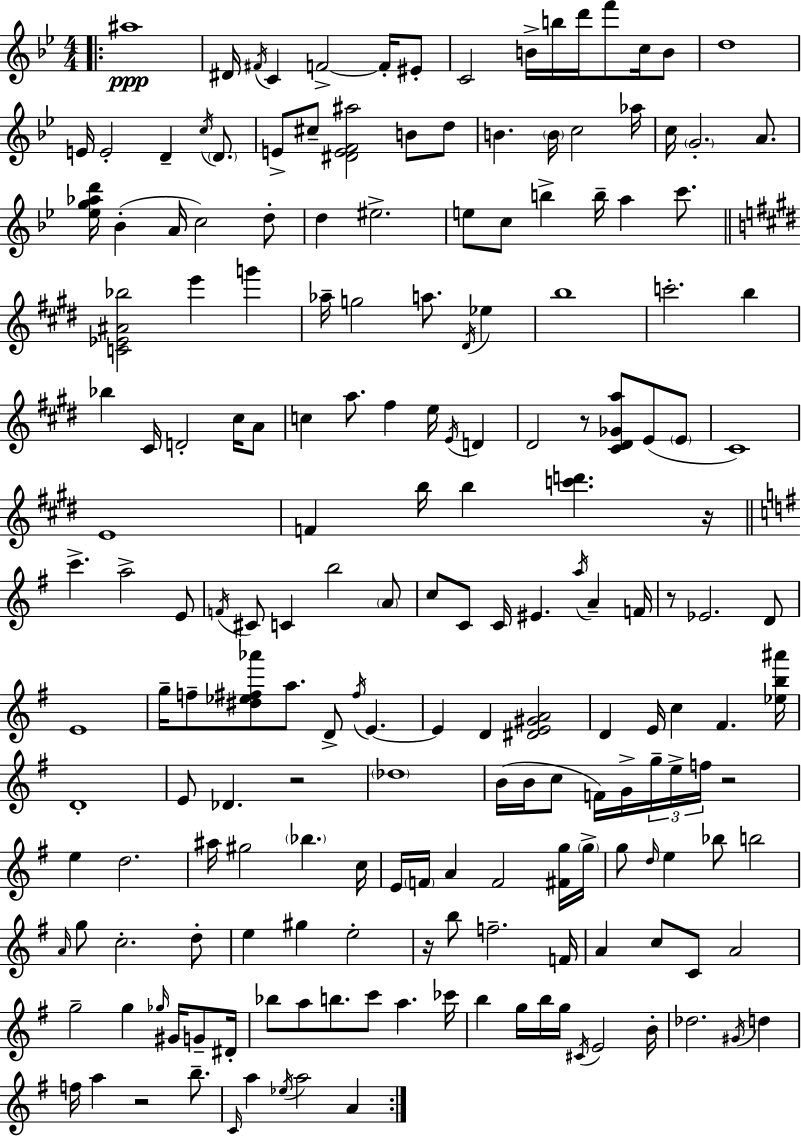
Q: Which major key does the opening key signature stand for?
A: Bb major